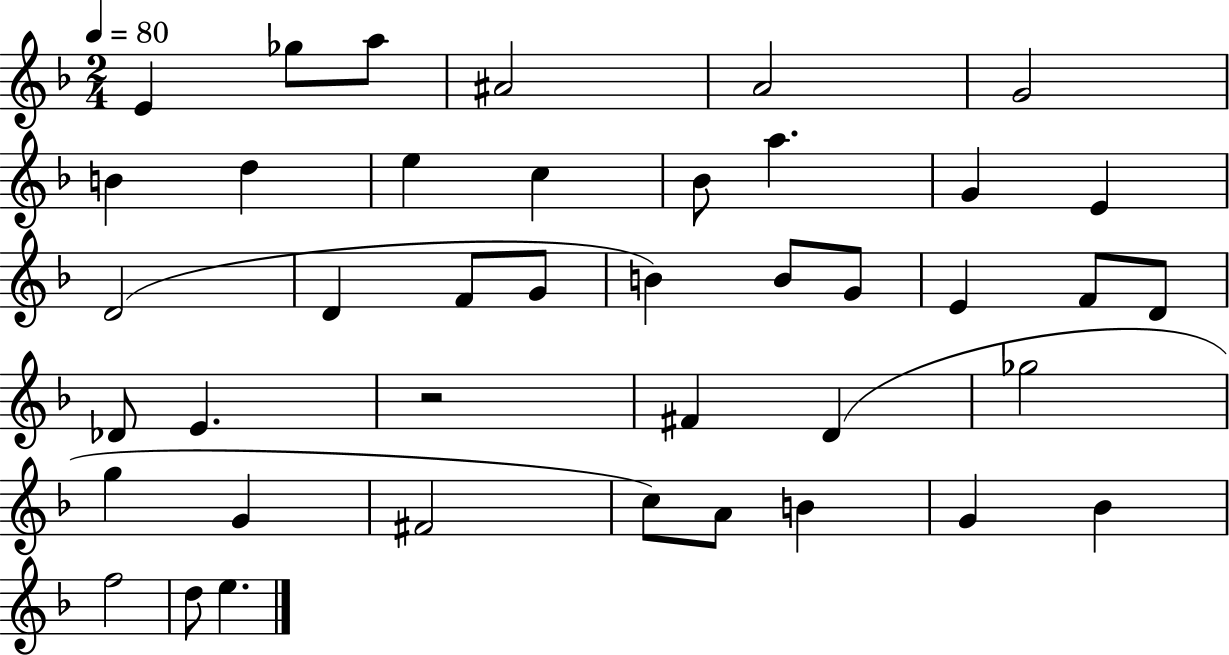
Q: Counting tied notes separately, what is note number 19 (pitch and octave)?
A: B4